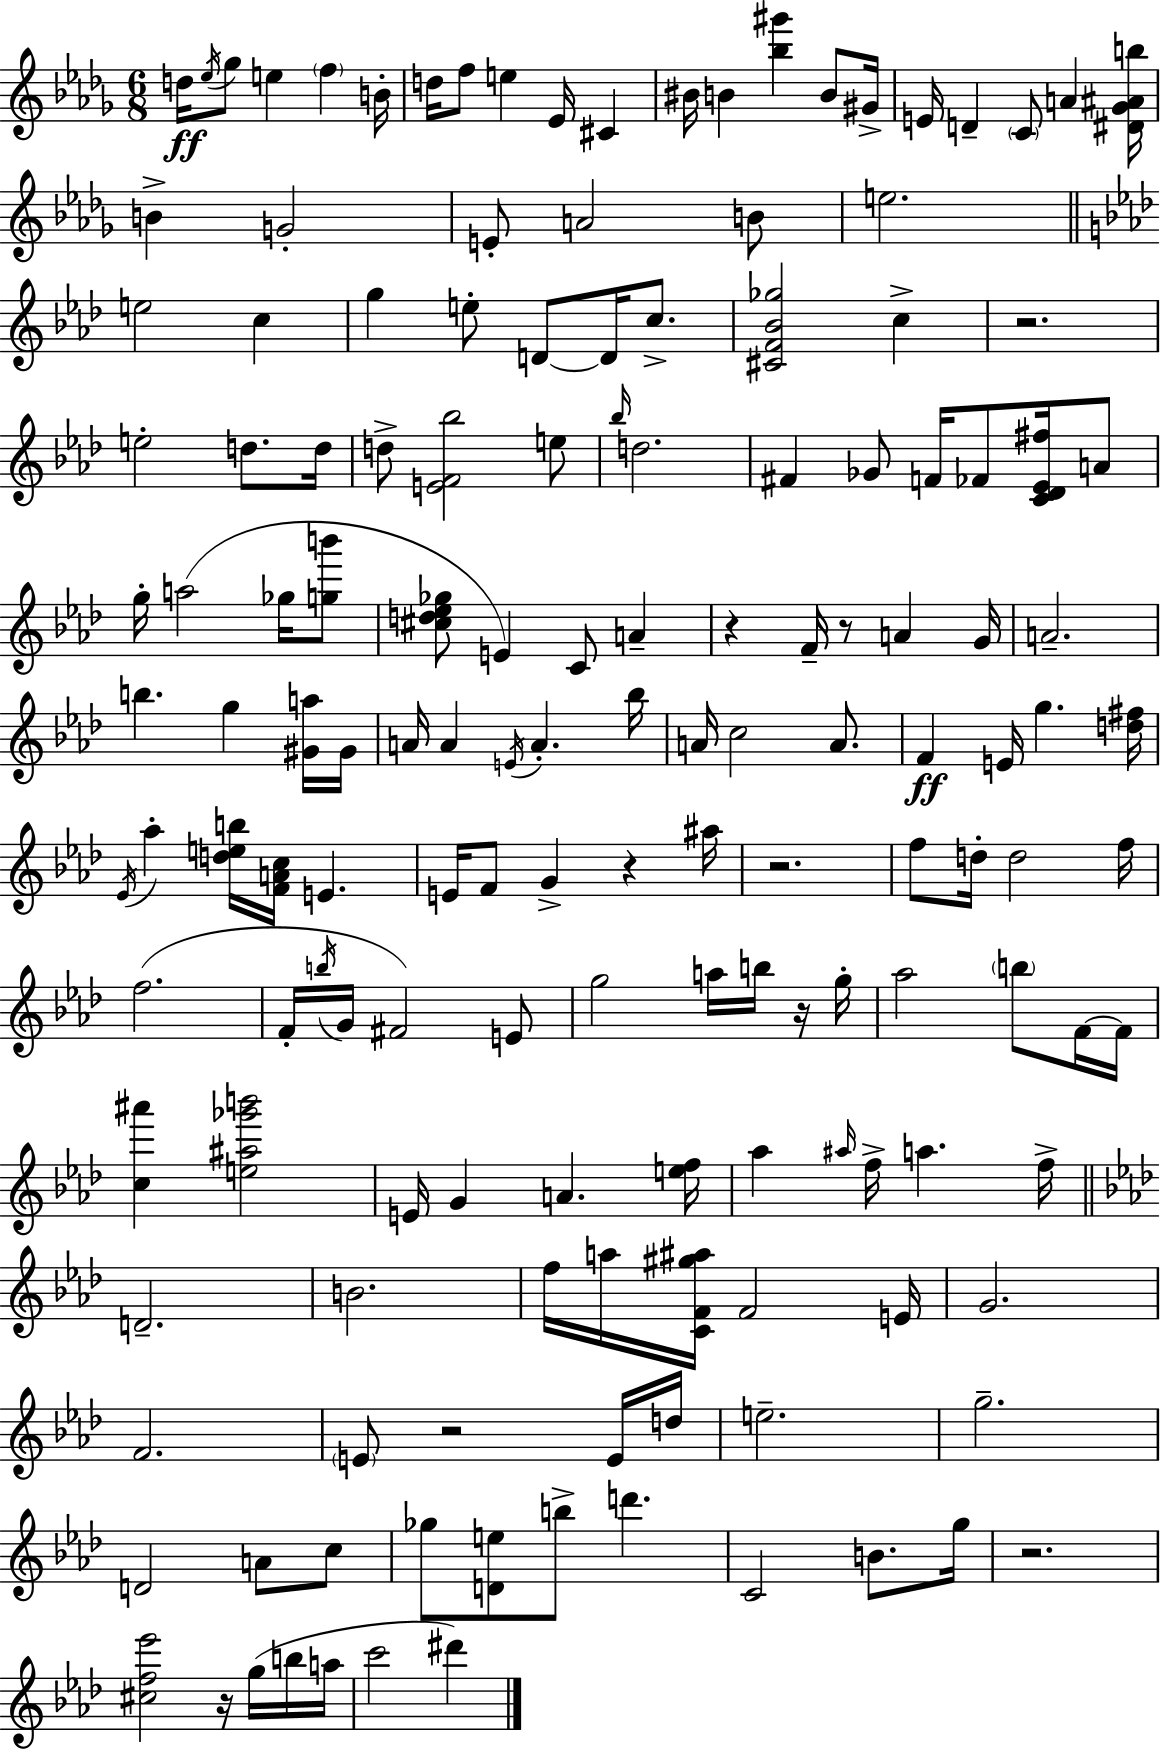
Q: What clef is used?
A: treble